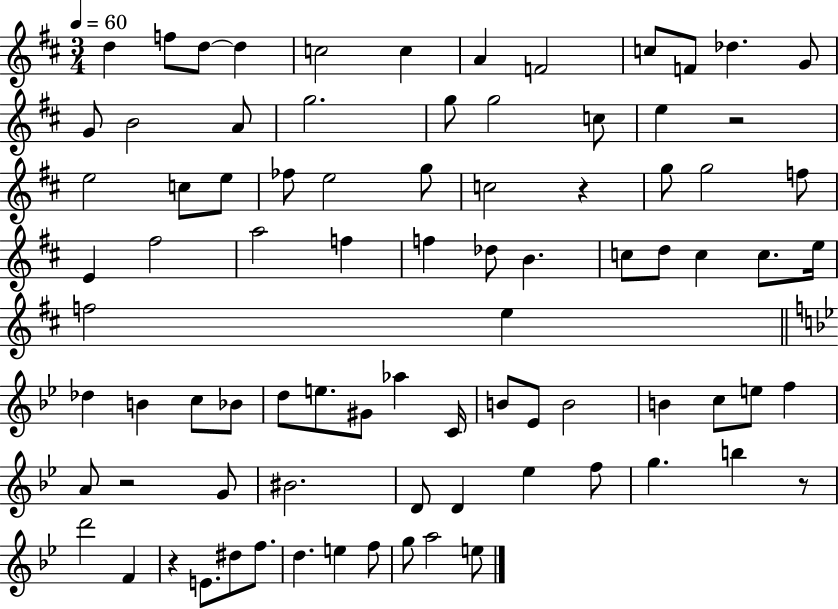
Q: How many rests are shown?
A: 5